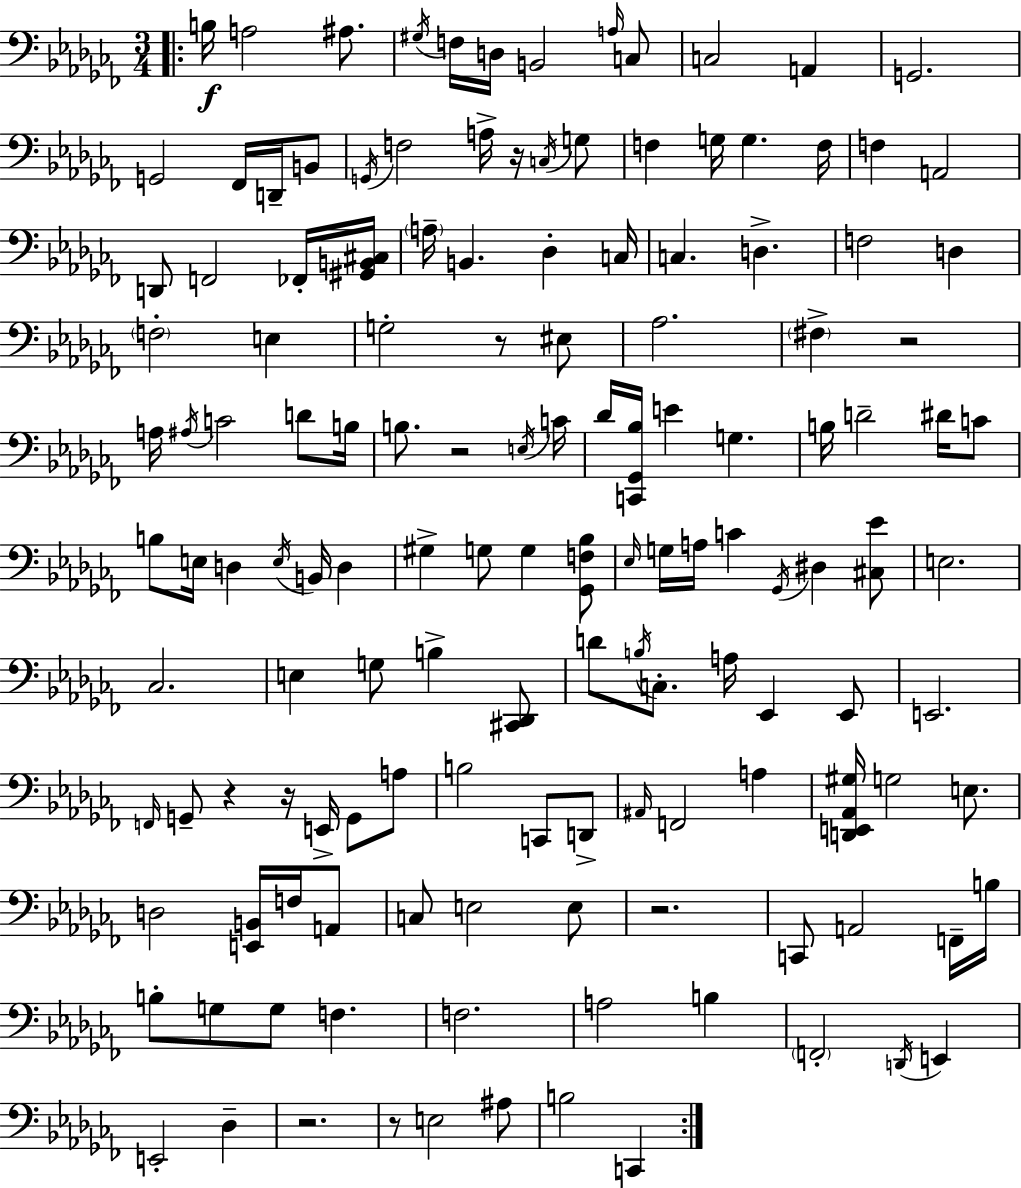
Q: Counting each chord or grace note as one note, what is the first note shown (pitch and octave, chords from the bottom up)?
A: B3